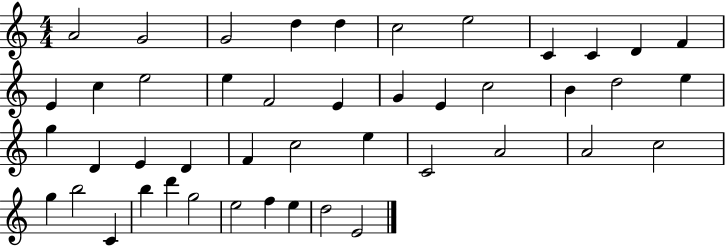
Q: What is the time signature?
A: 4/4